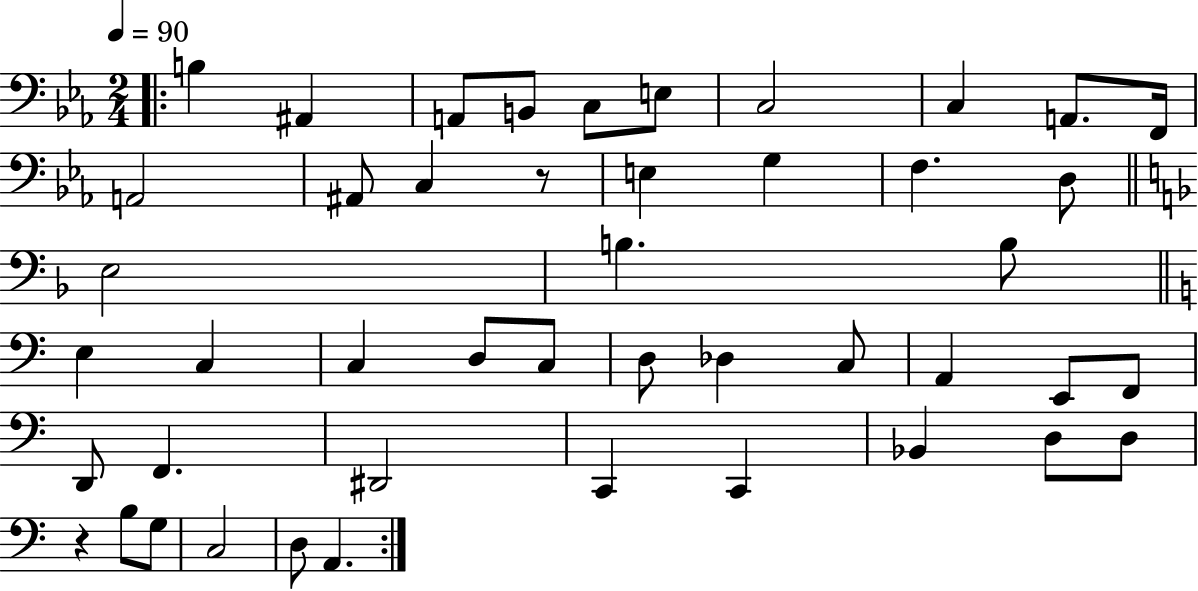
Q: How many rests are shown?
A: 2